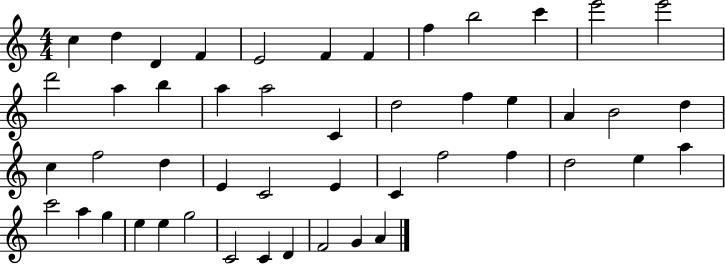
C5/q D5/q D4/q F4/q E4/h F4/q F4/q F5/q B5/h C6/q E6/h E6/h D6/h A5/q B5/q A5/q A5/h C4/q D5/h F5/q E5/q A4/q B4/h D5/q C5/q F5/h D5/q E4/q C4/h E4/q C4/q F5/h F5/q D5/h E5/q A5/q C6/h A5/q G5/q E5/q E5/q G5/h C4/h C4/q D4/q F4/h G4/q A4/q